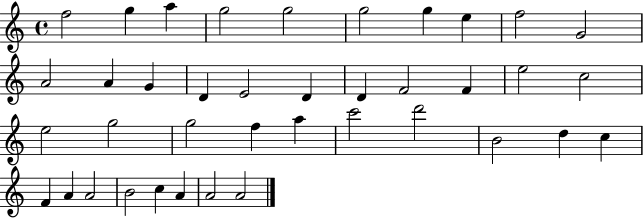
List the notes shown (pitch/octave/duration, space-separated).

F5/h G5/q A5/q G5/h G5/h G5/h G5/q E5/q F5/h G4/h A4/h A4/q G4/q D4/q E4/h D4/q D4/q F4/h F4/q E5/h C5/h E5/h G5/h G5/h F5/q A5/q C6/h D6/h B4/h D5/q C5/q F4/q A4/q A4/h B4/h C5/q A4/q A4/h A4/h